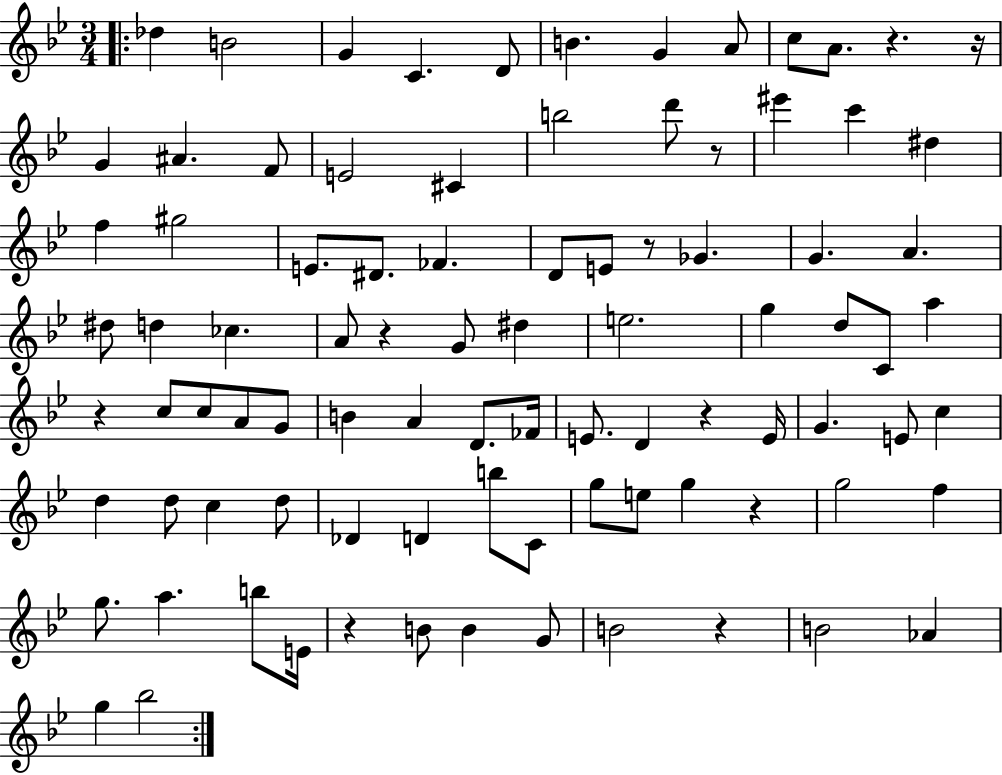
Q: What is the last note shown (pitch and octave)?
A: Bb5